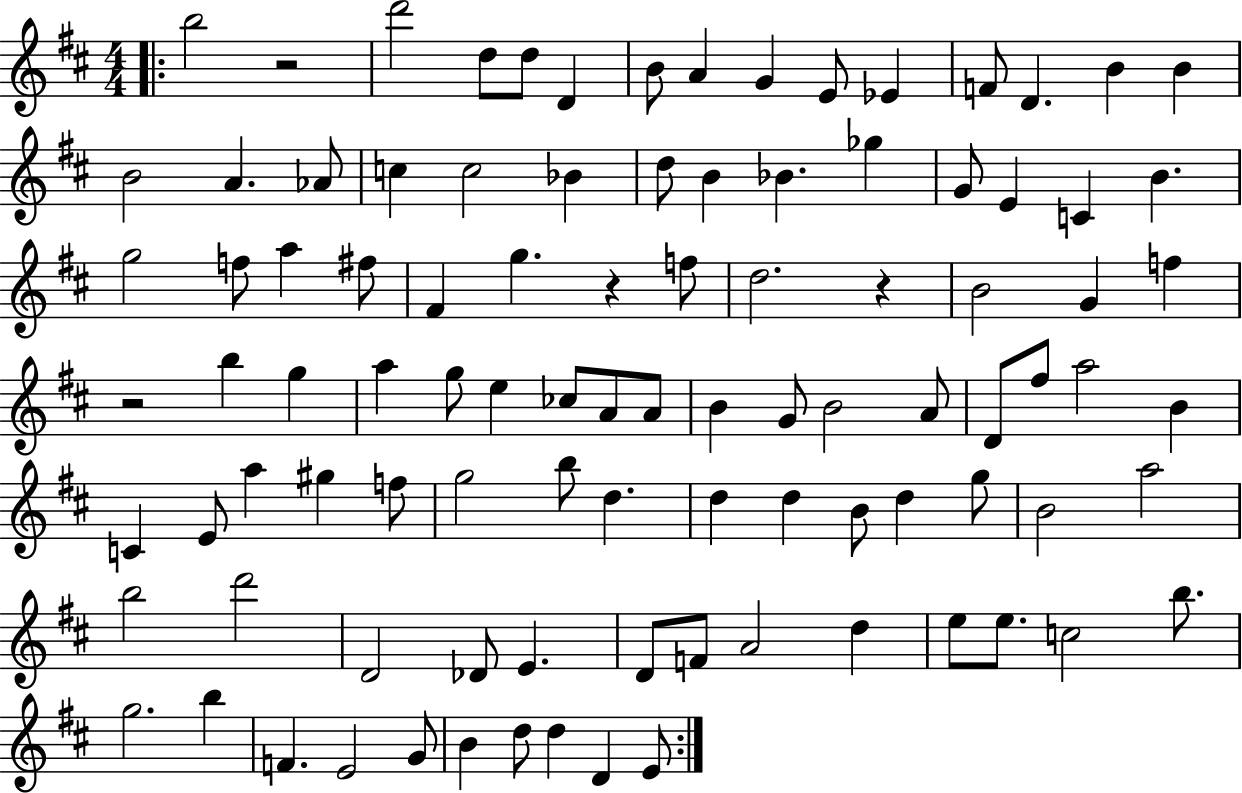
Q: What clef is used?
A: treble